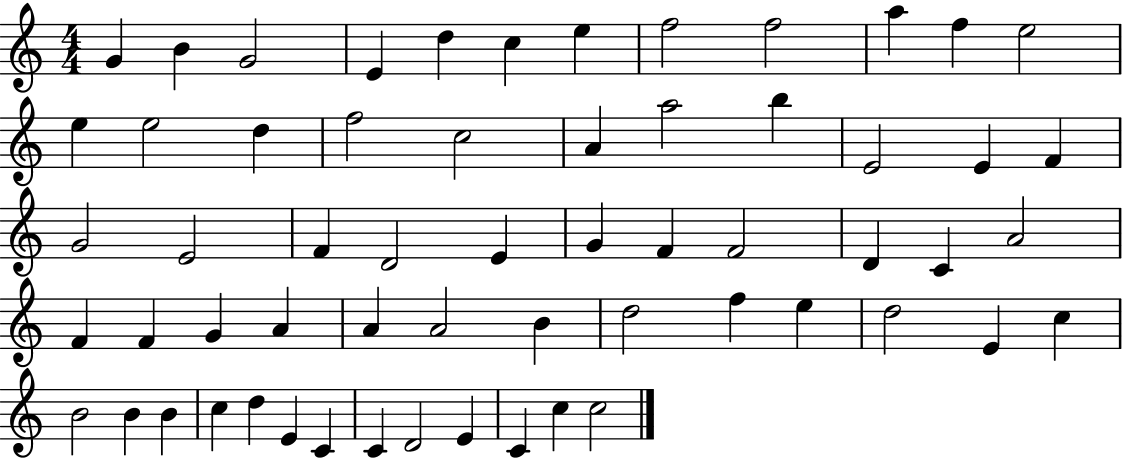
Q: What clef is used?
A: treble